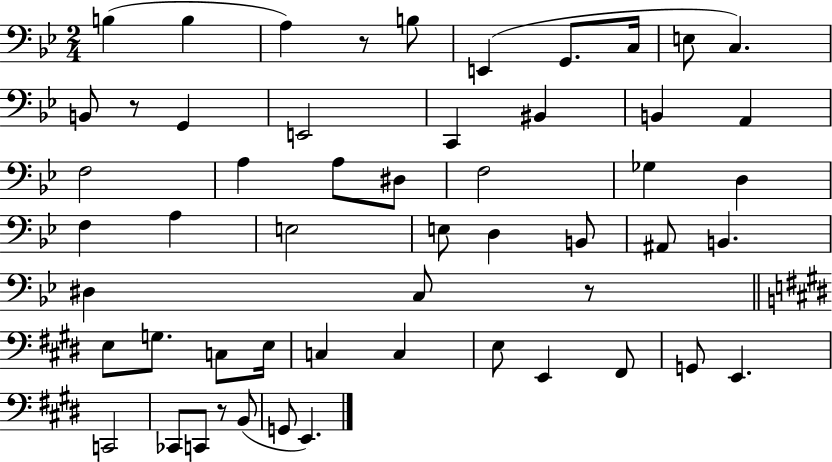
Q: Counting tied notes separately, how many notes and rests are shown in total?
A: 54